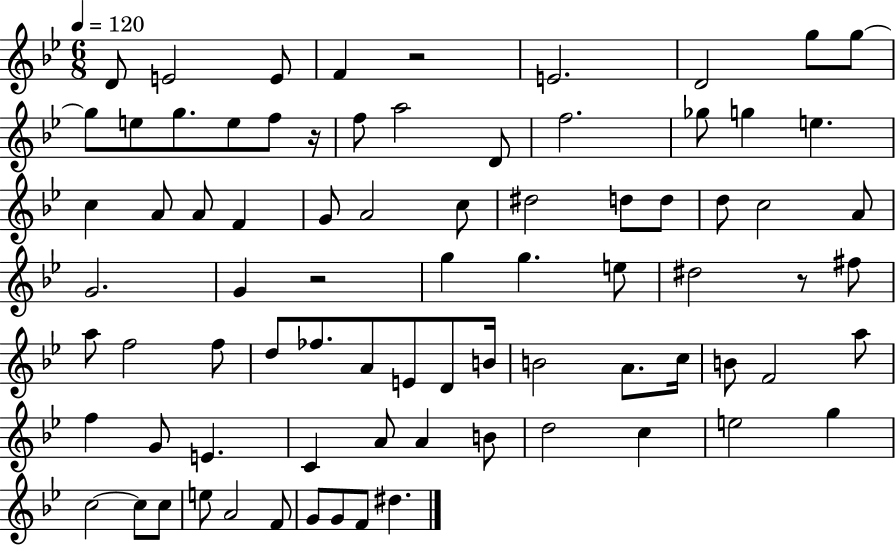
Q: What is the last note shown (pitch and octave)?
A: D#5